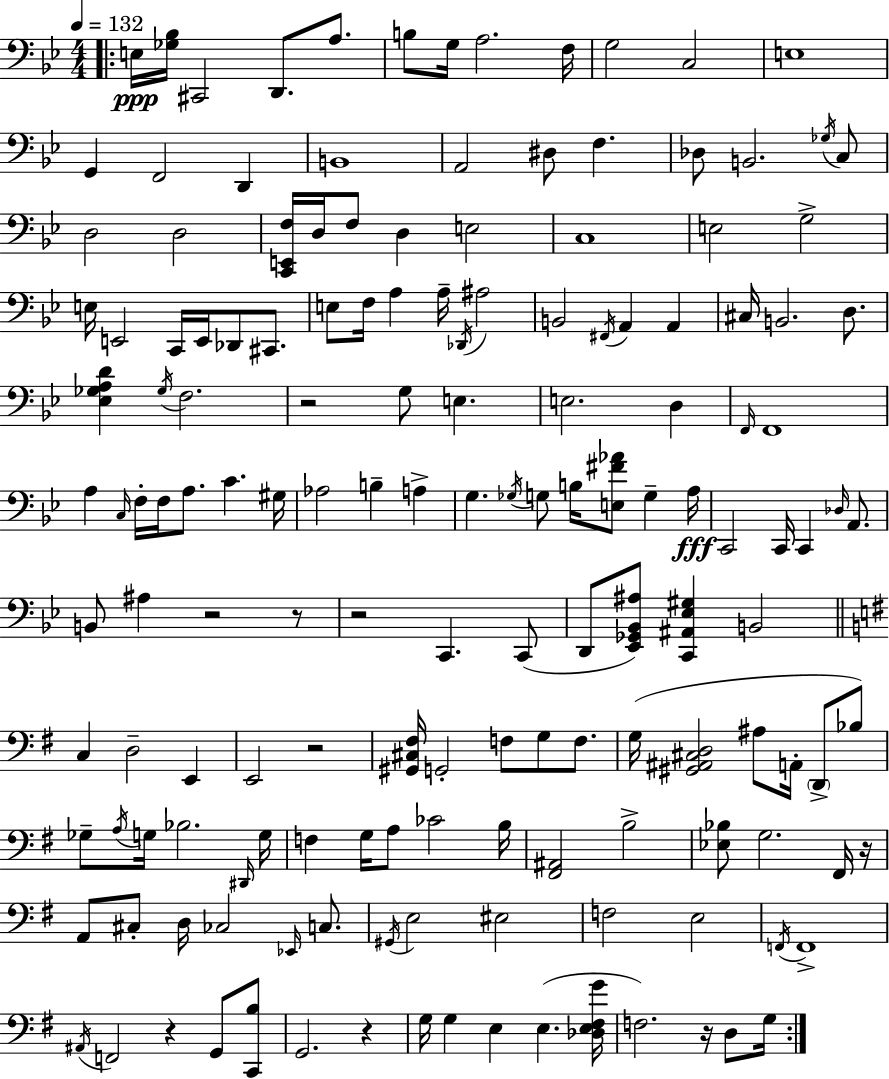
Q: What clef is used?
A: bass